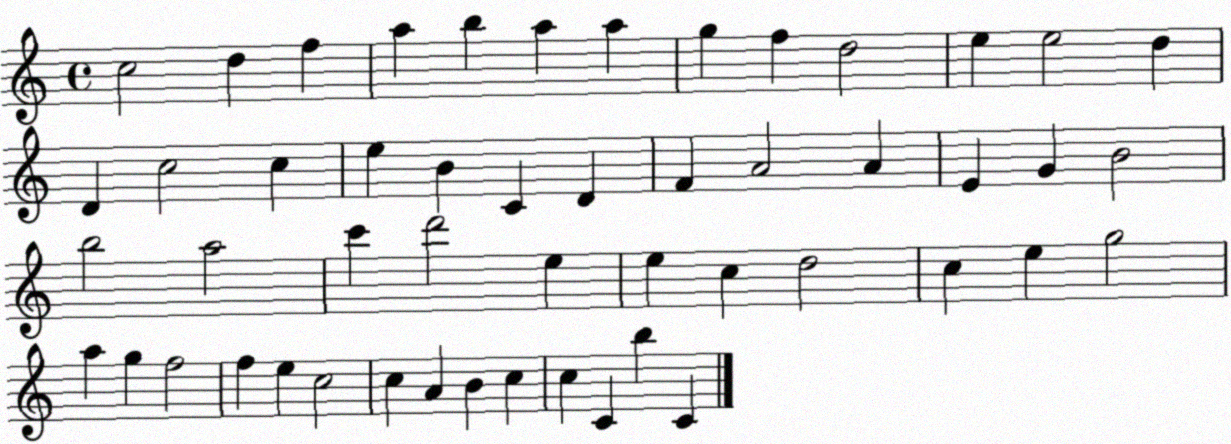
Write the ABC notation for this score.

X:1
T:
M:C
L:1/8
K:C
c4 d2 f2 | a2 b2 a2 a2 | g2 f2 d4 | e2 e4 d2 |
D2 c4 c2 | e2 B2 C2 D2 | F2 A4 A2 | E2 G2 B4 |
b4 a4 | c'2 d'4 e2 | e2 c2 d4 | c2 e2 g4 |
a2 g2 f4 | f2 e2 c4 | c2 A2 B2 c2 | c2 C2 b2 C2 |]